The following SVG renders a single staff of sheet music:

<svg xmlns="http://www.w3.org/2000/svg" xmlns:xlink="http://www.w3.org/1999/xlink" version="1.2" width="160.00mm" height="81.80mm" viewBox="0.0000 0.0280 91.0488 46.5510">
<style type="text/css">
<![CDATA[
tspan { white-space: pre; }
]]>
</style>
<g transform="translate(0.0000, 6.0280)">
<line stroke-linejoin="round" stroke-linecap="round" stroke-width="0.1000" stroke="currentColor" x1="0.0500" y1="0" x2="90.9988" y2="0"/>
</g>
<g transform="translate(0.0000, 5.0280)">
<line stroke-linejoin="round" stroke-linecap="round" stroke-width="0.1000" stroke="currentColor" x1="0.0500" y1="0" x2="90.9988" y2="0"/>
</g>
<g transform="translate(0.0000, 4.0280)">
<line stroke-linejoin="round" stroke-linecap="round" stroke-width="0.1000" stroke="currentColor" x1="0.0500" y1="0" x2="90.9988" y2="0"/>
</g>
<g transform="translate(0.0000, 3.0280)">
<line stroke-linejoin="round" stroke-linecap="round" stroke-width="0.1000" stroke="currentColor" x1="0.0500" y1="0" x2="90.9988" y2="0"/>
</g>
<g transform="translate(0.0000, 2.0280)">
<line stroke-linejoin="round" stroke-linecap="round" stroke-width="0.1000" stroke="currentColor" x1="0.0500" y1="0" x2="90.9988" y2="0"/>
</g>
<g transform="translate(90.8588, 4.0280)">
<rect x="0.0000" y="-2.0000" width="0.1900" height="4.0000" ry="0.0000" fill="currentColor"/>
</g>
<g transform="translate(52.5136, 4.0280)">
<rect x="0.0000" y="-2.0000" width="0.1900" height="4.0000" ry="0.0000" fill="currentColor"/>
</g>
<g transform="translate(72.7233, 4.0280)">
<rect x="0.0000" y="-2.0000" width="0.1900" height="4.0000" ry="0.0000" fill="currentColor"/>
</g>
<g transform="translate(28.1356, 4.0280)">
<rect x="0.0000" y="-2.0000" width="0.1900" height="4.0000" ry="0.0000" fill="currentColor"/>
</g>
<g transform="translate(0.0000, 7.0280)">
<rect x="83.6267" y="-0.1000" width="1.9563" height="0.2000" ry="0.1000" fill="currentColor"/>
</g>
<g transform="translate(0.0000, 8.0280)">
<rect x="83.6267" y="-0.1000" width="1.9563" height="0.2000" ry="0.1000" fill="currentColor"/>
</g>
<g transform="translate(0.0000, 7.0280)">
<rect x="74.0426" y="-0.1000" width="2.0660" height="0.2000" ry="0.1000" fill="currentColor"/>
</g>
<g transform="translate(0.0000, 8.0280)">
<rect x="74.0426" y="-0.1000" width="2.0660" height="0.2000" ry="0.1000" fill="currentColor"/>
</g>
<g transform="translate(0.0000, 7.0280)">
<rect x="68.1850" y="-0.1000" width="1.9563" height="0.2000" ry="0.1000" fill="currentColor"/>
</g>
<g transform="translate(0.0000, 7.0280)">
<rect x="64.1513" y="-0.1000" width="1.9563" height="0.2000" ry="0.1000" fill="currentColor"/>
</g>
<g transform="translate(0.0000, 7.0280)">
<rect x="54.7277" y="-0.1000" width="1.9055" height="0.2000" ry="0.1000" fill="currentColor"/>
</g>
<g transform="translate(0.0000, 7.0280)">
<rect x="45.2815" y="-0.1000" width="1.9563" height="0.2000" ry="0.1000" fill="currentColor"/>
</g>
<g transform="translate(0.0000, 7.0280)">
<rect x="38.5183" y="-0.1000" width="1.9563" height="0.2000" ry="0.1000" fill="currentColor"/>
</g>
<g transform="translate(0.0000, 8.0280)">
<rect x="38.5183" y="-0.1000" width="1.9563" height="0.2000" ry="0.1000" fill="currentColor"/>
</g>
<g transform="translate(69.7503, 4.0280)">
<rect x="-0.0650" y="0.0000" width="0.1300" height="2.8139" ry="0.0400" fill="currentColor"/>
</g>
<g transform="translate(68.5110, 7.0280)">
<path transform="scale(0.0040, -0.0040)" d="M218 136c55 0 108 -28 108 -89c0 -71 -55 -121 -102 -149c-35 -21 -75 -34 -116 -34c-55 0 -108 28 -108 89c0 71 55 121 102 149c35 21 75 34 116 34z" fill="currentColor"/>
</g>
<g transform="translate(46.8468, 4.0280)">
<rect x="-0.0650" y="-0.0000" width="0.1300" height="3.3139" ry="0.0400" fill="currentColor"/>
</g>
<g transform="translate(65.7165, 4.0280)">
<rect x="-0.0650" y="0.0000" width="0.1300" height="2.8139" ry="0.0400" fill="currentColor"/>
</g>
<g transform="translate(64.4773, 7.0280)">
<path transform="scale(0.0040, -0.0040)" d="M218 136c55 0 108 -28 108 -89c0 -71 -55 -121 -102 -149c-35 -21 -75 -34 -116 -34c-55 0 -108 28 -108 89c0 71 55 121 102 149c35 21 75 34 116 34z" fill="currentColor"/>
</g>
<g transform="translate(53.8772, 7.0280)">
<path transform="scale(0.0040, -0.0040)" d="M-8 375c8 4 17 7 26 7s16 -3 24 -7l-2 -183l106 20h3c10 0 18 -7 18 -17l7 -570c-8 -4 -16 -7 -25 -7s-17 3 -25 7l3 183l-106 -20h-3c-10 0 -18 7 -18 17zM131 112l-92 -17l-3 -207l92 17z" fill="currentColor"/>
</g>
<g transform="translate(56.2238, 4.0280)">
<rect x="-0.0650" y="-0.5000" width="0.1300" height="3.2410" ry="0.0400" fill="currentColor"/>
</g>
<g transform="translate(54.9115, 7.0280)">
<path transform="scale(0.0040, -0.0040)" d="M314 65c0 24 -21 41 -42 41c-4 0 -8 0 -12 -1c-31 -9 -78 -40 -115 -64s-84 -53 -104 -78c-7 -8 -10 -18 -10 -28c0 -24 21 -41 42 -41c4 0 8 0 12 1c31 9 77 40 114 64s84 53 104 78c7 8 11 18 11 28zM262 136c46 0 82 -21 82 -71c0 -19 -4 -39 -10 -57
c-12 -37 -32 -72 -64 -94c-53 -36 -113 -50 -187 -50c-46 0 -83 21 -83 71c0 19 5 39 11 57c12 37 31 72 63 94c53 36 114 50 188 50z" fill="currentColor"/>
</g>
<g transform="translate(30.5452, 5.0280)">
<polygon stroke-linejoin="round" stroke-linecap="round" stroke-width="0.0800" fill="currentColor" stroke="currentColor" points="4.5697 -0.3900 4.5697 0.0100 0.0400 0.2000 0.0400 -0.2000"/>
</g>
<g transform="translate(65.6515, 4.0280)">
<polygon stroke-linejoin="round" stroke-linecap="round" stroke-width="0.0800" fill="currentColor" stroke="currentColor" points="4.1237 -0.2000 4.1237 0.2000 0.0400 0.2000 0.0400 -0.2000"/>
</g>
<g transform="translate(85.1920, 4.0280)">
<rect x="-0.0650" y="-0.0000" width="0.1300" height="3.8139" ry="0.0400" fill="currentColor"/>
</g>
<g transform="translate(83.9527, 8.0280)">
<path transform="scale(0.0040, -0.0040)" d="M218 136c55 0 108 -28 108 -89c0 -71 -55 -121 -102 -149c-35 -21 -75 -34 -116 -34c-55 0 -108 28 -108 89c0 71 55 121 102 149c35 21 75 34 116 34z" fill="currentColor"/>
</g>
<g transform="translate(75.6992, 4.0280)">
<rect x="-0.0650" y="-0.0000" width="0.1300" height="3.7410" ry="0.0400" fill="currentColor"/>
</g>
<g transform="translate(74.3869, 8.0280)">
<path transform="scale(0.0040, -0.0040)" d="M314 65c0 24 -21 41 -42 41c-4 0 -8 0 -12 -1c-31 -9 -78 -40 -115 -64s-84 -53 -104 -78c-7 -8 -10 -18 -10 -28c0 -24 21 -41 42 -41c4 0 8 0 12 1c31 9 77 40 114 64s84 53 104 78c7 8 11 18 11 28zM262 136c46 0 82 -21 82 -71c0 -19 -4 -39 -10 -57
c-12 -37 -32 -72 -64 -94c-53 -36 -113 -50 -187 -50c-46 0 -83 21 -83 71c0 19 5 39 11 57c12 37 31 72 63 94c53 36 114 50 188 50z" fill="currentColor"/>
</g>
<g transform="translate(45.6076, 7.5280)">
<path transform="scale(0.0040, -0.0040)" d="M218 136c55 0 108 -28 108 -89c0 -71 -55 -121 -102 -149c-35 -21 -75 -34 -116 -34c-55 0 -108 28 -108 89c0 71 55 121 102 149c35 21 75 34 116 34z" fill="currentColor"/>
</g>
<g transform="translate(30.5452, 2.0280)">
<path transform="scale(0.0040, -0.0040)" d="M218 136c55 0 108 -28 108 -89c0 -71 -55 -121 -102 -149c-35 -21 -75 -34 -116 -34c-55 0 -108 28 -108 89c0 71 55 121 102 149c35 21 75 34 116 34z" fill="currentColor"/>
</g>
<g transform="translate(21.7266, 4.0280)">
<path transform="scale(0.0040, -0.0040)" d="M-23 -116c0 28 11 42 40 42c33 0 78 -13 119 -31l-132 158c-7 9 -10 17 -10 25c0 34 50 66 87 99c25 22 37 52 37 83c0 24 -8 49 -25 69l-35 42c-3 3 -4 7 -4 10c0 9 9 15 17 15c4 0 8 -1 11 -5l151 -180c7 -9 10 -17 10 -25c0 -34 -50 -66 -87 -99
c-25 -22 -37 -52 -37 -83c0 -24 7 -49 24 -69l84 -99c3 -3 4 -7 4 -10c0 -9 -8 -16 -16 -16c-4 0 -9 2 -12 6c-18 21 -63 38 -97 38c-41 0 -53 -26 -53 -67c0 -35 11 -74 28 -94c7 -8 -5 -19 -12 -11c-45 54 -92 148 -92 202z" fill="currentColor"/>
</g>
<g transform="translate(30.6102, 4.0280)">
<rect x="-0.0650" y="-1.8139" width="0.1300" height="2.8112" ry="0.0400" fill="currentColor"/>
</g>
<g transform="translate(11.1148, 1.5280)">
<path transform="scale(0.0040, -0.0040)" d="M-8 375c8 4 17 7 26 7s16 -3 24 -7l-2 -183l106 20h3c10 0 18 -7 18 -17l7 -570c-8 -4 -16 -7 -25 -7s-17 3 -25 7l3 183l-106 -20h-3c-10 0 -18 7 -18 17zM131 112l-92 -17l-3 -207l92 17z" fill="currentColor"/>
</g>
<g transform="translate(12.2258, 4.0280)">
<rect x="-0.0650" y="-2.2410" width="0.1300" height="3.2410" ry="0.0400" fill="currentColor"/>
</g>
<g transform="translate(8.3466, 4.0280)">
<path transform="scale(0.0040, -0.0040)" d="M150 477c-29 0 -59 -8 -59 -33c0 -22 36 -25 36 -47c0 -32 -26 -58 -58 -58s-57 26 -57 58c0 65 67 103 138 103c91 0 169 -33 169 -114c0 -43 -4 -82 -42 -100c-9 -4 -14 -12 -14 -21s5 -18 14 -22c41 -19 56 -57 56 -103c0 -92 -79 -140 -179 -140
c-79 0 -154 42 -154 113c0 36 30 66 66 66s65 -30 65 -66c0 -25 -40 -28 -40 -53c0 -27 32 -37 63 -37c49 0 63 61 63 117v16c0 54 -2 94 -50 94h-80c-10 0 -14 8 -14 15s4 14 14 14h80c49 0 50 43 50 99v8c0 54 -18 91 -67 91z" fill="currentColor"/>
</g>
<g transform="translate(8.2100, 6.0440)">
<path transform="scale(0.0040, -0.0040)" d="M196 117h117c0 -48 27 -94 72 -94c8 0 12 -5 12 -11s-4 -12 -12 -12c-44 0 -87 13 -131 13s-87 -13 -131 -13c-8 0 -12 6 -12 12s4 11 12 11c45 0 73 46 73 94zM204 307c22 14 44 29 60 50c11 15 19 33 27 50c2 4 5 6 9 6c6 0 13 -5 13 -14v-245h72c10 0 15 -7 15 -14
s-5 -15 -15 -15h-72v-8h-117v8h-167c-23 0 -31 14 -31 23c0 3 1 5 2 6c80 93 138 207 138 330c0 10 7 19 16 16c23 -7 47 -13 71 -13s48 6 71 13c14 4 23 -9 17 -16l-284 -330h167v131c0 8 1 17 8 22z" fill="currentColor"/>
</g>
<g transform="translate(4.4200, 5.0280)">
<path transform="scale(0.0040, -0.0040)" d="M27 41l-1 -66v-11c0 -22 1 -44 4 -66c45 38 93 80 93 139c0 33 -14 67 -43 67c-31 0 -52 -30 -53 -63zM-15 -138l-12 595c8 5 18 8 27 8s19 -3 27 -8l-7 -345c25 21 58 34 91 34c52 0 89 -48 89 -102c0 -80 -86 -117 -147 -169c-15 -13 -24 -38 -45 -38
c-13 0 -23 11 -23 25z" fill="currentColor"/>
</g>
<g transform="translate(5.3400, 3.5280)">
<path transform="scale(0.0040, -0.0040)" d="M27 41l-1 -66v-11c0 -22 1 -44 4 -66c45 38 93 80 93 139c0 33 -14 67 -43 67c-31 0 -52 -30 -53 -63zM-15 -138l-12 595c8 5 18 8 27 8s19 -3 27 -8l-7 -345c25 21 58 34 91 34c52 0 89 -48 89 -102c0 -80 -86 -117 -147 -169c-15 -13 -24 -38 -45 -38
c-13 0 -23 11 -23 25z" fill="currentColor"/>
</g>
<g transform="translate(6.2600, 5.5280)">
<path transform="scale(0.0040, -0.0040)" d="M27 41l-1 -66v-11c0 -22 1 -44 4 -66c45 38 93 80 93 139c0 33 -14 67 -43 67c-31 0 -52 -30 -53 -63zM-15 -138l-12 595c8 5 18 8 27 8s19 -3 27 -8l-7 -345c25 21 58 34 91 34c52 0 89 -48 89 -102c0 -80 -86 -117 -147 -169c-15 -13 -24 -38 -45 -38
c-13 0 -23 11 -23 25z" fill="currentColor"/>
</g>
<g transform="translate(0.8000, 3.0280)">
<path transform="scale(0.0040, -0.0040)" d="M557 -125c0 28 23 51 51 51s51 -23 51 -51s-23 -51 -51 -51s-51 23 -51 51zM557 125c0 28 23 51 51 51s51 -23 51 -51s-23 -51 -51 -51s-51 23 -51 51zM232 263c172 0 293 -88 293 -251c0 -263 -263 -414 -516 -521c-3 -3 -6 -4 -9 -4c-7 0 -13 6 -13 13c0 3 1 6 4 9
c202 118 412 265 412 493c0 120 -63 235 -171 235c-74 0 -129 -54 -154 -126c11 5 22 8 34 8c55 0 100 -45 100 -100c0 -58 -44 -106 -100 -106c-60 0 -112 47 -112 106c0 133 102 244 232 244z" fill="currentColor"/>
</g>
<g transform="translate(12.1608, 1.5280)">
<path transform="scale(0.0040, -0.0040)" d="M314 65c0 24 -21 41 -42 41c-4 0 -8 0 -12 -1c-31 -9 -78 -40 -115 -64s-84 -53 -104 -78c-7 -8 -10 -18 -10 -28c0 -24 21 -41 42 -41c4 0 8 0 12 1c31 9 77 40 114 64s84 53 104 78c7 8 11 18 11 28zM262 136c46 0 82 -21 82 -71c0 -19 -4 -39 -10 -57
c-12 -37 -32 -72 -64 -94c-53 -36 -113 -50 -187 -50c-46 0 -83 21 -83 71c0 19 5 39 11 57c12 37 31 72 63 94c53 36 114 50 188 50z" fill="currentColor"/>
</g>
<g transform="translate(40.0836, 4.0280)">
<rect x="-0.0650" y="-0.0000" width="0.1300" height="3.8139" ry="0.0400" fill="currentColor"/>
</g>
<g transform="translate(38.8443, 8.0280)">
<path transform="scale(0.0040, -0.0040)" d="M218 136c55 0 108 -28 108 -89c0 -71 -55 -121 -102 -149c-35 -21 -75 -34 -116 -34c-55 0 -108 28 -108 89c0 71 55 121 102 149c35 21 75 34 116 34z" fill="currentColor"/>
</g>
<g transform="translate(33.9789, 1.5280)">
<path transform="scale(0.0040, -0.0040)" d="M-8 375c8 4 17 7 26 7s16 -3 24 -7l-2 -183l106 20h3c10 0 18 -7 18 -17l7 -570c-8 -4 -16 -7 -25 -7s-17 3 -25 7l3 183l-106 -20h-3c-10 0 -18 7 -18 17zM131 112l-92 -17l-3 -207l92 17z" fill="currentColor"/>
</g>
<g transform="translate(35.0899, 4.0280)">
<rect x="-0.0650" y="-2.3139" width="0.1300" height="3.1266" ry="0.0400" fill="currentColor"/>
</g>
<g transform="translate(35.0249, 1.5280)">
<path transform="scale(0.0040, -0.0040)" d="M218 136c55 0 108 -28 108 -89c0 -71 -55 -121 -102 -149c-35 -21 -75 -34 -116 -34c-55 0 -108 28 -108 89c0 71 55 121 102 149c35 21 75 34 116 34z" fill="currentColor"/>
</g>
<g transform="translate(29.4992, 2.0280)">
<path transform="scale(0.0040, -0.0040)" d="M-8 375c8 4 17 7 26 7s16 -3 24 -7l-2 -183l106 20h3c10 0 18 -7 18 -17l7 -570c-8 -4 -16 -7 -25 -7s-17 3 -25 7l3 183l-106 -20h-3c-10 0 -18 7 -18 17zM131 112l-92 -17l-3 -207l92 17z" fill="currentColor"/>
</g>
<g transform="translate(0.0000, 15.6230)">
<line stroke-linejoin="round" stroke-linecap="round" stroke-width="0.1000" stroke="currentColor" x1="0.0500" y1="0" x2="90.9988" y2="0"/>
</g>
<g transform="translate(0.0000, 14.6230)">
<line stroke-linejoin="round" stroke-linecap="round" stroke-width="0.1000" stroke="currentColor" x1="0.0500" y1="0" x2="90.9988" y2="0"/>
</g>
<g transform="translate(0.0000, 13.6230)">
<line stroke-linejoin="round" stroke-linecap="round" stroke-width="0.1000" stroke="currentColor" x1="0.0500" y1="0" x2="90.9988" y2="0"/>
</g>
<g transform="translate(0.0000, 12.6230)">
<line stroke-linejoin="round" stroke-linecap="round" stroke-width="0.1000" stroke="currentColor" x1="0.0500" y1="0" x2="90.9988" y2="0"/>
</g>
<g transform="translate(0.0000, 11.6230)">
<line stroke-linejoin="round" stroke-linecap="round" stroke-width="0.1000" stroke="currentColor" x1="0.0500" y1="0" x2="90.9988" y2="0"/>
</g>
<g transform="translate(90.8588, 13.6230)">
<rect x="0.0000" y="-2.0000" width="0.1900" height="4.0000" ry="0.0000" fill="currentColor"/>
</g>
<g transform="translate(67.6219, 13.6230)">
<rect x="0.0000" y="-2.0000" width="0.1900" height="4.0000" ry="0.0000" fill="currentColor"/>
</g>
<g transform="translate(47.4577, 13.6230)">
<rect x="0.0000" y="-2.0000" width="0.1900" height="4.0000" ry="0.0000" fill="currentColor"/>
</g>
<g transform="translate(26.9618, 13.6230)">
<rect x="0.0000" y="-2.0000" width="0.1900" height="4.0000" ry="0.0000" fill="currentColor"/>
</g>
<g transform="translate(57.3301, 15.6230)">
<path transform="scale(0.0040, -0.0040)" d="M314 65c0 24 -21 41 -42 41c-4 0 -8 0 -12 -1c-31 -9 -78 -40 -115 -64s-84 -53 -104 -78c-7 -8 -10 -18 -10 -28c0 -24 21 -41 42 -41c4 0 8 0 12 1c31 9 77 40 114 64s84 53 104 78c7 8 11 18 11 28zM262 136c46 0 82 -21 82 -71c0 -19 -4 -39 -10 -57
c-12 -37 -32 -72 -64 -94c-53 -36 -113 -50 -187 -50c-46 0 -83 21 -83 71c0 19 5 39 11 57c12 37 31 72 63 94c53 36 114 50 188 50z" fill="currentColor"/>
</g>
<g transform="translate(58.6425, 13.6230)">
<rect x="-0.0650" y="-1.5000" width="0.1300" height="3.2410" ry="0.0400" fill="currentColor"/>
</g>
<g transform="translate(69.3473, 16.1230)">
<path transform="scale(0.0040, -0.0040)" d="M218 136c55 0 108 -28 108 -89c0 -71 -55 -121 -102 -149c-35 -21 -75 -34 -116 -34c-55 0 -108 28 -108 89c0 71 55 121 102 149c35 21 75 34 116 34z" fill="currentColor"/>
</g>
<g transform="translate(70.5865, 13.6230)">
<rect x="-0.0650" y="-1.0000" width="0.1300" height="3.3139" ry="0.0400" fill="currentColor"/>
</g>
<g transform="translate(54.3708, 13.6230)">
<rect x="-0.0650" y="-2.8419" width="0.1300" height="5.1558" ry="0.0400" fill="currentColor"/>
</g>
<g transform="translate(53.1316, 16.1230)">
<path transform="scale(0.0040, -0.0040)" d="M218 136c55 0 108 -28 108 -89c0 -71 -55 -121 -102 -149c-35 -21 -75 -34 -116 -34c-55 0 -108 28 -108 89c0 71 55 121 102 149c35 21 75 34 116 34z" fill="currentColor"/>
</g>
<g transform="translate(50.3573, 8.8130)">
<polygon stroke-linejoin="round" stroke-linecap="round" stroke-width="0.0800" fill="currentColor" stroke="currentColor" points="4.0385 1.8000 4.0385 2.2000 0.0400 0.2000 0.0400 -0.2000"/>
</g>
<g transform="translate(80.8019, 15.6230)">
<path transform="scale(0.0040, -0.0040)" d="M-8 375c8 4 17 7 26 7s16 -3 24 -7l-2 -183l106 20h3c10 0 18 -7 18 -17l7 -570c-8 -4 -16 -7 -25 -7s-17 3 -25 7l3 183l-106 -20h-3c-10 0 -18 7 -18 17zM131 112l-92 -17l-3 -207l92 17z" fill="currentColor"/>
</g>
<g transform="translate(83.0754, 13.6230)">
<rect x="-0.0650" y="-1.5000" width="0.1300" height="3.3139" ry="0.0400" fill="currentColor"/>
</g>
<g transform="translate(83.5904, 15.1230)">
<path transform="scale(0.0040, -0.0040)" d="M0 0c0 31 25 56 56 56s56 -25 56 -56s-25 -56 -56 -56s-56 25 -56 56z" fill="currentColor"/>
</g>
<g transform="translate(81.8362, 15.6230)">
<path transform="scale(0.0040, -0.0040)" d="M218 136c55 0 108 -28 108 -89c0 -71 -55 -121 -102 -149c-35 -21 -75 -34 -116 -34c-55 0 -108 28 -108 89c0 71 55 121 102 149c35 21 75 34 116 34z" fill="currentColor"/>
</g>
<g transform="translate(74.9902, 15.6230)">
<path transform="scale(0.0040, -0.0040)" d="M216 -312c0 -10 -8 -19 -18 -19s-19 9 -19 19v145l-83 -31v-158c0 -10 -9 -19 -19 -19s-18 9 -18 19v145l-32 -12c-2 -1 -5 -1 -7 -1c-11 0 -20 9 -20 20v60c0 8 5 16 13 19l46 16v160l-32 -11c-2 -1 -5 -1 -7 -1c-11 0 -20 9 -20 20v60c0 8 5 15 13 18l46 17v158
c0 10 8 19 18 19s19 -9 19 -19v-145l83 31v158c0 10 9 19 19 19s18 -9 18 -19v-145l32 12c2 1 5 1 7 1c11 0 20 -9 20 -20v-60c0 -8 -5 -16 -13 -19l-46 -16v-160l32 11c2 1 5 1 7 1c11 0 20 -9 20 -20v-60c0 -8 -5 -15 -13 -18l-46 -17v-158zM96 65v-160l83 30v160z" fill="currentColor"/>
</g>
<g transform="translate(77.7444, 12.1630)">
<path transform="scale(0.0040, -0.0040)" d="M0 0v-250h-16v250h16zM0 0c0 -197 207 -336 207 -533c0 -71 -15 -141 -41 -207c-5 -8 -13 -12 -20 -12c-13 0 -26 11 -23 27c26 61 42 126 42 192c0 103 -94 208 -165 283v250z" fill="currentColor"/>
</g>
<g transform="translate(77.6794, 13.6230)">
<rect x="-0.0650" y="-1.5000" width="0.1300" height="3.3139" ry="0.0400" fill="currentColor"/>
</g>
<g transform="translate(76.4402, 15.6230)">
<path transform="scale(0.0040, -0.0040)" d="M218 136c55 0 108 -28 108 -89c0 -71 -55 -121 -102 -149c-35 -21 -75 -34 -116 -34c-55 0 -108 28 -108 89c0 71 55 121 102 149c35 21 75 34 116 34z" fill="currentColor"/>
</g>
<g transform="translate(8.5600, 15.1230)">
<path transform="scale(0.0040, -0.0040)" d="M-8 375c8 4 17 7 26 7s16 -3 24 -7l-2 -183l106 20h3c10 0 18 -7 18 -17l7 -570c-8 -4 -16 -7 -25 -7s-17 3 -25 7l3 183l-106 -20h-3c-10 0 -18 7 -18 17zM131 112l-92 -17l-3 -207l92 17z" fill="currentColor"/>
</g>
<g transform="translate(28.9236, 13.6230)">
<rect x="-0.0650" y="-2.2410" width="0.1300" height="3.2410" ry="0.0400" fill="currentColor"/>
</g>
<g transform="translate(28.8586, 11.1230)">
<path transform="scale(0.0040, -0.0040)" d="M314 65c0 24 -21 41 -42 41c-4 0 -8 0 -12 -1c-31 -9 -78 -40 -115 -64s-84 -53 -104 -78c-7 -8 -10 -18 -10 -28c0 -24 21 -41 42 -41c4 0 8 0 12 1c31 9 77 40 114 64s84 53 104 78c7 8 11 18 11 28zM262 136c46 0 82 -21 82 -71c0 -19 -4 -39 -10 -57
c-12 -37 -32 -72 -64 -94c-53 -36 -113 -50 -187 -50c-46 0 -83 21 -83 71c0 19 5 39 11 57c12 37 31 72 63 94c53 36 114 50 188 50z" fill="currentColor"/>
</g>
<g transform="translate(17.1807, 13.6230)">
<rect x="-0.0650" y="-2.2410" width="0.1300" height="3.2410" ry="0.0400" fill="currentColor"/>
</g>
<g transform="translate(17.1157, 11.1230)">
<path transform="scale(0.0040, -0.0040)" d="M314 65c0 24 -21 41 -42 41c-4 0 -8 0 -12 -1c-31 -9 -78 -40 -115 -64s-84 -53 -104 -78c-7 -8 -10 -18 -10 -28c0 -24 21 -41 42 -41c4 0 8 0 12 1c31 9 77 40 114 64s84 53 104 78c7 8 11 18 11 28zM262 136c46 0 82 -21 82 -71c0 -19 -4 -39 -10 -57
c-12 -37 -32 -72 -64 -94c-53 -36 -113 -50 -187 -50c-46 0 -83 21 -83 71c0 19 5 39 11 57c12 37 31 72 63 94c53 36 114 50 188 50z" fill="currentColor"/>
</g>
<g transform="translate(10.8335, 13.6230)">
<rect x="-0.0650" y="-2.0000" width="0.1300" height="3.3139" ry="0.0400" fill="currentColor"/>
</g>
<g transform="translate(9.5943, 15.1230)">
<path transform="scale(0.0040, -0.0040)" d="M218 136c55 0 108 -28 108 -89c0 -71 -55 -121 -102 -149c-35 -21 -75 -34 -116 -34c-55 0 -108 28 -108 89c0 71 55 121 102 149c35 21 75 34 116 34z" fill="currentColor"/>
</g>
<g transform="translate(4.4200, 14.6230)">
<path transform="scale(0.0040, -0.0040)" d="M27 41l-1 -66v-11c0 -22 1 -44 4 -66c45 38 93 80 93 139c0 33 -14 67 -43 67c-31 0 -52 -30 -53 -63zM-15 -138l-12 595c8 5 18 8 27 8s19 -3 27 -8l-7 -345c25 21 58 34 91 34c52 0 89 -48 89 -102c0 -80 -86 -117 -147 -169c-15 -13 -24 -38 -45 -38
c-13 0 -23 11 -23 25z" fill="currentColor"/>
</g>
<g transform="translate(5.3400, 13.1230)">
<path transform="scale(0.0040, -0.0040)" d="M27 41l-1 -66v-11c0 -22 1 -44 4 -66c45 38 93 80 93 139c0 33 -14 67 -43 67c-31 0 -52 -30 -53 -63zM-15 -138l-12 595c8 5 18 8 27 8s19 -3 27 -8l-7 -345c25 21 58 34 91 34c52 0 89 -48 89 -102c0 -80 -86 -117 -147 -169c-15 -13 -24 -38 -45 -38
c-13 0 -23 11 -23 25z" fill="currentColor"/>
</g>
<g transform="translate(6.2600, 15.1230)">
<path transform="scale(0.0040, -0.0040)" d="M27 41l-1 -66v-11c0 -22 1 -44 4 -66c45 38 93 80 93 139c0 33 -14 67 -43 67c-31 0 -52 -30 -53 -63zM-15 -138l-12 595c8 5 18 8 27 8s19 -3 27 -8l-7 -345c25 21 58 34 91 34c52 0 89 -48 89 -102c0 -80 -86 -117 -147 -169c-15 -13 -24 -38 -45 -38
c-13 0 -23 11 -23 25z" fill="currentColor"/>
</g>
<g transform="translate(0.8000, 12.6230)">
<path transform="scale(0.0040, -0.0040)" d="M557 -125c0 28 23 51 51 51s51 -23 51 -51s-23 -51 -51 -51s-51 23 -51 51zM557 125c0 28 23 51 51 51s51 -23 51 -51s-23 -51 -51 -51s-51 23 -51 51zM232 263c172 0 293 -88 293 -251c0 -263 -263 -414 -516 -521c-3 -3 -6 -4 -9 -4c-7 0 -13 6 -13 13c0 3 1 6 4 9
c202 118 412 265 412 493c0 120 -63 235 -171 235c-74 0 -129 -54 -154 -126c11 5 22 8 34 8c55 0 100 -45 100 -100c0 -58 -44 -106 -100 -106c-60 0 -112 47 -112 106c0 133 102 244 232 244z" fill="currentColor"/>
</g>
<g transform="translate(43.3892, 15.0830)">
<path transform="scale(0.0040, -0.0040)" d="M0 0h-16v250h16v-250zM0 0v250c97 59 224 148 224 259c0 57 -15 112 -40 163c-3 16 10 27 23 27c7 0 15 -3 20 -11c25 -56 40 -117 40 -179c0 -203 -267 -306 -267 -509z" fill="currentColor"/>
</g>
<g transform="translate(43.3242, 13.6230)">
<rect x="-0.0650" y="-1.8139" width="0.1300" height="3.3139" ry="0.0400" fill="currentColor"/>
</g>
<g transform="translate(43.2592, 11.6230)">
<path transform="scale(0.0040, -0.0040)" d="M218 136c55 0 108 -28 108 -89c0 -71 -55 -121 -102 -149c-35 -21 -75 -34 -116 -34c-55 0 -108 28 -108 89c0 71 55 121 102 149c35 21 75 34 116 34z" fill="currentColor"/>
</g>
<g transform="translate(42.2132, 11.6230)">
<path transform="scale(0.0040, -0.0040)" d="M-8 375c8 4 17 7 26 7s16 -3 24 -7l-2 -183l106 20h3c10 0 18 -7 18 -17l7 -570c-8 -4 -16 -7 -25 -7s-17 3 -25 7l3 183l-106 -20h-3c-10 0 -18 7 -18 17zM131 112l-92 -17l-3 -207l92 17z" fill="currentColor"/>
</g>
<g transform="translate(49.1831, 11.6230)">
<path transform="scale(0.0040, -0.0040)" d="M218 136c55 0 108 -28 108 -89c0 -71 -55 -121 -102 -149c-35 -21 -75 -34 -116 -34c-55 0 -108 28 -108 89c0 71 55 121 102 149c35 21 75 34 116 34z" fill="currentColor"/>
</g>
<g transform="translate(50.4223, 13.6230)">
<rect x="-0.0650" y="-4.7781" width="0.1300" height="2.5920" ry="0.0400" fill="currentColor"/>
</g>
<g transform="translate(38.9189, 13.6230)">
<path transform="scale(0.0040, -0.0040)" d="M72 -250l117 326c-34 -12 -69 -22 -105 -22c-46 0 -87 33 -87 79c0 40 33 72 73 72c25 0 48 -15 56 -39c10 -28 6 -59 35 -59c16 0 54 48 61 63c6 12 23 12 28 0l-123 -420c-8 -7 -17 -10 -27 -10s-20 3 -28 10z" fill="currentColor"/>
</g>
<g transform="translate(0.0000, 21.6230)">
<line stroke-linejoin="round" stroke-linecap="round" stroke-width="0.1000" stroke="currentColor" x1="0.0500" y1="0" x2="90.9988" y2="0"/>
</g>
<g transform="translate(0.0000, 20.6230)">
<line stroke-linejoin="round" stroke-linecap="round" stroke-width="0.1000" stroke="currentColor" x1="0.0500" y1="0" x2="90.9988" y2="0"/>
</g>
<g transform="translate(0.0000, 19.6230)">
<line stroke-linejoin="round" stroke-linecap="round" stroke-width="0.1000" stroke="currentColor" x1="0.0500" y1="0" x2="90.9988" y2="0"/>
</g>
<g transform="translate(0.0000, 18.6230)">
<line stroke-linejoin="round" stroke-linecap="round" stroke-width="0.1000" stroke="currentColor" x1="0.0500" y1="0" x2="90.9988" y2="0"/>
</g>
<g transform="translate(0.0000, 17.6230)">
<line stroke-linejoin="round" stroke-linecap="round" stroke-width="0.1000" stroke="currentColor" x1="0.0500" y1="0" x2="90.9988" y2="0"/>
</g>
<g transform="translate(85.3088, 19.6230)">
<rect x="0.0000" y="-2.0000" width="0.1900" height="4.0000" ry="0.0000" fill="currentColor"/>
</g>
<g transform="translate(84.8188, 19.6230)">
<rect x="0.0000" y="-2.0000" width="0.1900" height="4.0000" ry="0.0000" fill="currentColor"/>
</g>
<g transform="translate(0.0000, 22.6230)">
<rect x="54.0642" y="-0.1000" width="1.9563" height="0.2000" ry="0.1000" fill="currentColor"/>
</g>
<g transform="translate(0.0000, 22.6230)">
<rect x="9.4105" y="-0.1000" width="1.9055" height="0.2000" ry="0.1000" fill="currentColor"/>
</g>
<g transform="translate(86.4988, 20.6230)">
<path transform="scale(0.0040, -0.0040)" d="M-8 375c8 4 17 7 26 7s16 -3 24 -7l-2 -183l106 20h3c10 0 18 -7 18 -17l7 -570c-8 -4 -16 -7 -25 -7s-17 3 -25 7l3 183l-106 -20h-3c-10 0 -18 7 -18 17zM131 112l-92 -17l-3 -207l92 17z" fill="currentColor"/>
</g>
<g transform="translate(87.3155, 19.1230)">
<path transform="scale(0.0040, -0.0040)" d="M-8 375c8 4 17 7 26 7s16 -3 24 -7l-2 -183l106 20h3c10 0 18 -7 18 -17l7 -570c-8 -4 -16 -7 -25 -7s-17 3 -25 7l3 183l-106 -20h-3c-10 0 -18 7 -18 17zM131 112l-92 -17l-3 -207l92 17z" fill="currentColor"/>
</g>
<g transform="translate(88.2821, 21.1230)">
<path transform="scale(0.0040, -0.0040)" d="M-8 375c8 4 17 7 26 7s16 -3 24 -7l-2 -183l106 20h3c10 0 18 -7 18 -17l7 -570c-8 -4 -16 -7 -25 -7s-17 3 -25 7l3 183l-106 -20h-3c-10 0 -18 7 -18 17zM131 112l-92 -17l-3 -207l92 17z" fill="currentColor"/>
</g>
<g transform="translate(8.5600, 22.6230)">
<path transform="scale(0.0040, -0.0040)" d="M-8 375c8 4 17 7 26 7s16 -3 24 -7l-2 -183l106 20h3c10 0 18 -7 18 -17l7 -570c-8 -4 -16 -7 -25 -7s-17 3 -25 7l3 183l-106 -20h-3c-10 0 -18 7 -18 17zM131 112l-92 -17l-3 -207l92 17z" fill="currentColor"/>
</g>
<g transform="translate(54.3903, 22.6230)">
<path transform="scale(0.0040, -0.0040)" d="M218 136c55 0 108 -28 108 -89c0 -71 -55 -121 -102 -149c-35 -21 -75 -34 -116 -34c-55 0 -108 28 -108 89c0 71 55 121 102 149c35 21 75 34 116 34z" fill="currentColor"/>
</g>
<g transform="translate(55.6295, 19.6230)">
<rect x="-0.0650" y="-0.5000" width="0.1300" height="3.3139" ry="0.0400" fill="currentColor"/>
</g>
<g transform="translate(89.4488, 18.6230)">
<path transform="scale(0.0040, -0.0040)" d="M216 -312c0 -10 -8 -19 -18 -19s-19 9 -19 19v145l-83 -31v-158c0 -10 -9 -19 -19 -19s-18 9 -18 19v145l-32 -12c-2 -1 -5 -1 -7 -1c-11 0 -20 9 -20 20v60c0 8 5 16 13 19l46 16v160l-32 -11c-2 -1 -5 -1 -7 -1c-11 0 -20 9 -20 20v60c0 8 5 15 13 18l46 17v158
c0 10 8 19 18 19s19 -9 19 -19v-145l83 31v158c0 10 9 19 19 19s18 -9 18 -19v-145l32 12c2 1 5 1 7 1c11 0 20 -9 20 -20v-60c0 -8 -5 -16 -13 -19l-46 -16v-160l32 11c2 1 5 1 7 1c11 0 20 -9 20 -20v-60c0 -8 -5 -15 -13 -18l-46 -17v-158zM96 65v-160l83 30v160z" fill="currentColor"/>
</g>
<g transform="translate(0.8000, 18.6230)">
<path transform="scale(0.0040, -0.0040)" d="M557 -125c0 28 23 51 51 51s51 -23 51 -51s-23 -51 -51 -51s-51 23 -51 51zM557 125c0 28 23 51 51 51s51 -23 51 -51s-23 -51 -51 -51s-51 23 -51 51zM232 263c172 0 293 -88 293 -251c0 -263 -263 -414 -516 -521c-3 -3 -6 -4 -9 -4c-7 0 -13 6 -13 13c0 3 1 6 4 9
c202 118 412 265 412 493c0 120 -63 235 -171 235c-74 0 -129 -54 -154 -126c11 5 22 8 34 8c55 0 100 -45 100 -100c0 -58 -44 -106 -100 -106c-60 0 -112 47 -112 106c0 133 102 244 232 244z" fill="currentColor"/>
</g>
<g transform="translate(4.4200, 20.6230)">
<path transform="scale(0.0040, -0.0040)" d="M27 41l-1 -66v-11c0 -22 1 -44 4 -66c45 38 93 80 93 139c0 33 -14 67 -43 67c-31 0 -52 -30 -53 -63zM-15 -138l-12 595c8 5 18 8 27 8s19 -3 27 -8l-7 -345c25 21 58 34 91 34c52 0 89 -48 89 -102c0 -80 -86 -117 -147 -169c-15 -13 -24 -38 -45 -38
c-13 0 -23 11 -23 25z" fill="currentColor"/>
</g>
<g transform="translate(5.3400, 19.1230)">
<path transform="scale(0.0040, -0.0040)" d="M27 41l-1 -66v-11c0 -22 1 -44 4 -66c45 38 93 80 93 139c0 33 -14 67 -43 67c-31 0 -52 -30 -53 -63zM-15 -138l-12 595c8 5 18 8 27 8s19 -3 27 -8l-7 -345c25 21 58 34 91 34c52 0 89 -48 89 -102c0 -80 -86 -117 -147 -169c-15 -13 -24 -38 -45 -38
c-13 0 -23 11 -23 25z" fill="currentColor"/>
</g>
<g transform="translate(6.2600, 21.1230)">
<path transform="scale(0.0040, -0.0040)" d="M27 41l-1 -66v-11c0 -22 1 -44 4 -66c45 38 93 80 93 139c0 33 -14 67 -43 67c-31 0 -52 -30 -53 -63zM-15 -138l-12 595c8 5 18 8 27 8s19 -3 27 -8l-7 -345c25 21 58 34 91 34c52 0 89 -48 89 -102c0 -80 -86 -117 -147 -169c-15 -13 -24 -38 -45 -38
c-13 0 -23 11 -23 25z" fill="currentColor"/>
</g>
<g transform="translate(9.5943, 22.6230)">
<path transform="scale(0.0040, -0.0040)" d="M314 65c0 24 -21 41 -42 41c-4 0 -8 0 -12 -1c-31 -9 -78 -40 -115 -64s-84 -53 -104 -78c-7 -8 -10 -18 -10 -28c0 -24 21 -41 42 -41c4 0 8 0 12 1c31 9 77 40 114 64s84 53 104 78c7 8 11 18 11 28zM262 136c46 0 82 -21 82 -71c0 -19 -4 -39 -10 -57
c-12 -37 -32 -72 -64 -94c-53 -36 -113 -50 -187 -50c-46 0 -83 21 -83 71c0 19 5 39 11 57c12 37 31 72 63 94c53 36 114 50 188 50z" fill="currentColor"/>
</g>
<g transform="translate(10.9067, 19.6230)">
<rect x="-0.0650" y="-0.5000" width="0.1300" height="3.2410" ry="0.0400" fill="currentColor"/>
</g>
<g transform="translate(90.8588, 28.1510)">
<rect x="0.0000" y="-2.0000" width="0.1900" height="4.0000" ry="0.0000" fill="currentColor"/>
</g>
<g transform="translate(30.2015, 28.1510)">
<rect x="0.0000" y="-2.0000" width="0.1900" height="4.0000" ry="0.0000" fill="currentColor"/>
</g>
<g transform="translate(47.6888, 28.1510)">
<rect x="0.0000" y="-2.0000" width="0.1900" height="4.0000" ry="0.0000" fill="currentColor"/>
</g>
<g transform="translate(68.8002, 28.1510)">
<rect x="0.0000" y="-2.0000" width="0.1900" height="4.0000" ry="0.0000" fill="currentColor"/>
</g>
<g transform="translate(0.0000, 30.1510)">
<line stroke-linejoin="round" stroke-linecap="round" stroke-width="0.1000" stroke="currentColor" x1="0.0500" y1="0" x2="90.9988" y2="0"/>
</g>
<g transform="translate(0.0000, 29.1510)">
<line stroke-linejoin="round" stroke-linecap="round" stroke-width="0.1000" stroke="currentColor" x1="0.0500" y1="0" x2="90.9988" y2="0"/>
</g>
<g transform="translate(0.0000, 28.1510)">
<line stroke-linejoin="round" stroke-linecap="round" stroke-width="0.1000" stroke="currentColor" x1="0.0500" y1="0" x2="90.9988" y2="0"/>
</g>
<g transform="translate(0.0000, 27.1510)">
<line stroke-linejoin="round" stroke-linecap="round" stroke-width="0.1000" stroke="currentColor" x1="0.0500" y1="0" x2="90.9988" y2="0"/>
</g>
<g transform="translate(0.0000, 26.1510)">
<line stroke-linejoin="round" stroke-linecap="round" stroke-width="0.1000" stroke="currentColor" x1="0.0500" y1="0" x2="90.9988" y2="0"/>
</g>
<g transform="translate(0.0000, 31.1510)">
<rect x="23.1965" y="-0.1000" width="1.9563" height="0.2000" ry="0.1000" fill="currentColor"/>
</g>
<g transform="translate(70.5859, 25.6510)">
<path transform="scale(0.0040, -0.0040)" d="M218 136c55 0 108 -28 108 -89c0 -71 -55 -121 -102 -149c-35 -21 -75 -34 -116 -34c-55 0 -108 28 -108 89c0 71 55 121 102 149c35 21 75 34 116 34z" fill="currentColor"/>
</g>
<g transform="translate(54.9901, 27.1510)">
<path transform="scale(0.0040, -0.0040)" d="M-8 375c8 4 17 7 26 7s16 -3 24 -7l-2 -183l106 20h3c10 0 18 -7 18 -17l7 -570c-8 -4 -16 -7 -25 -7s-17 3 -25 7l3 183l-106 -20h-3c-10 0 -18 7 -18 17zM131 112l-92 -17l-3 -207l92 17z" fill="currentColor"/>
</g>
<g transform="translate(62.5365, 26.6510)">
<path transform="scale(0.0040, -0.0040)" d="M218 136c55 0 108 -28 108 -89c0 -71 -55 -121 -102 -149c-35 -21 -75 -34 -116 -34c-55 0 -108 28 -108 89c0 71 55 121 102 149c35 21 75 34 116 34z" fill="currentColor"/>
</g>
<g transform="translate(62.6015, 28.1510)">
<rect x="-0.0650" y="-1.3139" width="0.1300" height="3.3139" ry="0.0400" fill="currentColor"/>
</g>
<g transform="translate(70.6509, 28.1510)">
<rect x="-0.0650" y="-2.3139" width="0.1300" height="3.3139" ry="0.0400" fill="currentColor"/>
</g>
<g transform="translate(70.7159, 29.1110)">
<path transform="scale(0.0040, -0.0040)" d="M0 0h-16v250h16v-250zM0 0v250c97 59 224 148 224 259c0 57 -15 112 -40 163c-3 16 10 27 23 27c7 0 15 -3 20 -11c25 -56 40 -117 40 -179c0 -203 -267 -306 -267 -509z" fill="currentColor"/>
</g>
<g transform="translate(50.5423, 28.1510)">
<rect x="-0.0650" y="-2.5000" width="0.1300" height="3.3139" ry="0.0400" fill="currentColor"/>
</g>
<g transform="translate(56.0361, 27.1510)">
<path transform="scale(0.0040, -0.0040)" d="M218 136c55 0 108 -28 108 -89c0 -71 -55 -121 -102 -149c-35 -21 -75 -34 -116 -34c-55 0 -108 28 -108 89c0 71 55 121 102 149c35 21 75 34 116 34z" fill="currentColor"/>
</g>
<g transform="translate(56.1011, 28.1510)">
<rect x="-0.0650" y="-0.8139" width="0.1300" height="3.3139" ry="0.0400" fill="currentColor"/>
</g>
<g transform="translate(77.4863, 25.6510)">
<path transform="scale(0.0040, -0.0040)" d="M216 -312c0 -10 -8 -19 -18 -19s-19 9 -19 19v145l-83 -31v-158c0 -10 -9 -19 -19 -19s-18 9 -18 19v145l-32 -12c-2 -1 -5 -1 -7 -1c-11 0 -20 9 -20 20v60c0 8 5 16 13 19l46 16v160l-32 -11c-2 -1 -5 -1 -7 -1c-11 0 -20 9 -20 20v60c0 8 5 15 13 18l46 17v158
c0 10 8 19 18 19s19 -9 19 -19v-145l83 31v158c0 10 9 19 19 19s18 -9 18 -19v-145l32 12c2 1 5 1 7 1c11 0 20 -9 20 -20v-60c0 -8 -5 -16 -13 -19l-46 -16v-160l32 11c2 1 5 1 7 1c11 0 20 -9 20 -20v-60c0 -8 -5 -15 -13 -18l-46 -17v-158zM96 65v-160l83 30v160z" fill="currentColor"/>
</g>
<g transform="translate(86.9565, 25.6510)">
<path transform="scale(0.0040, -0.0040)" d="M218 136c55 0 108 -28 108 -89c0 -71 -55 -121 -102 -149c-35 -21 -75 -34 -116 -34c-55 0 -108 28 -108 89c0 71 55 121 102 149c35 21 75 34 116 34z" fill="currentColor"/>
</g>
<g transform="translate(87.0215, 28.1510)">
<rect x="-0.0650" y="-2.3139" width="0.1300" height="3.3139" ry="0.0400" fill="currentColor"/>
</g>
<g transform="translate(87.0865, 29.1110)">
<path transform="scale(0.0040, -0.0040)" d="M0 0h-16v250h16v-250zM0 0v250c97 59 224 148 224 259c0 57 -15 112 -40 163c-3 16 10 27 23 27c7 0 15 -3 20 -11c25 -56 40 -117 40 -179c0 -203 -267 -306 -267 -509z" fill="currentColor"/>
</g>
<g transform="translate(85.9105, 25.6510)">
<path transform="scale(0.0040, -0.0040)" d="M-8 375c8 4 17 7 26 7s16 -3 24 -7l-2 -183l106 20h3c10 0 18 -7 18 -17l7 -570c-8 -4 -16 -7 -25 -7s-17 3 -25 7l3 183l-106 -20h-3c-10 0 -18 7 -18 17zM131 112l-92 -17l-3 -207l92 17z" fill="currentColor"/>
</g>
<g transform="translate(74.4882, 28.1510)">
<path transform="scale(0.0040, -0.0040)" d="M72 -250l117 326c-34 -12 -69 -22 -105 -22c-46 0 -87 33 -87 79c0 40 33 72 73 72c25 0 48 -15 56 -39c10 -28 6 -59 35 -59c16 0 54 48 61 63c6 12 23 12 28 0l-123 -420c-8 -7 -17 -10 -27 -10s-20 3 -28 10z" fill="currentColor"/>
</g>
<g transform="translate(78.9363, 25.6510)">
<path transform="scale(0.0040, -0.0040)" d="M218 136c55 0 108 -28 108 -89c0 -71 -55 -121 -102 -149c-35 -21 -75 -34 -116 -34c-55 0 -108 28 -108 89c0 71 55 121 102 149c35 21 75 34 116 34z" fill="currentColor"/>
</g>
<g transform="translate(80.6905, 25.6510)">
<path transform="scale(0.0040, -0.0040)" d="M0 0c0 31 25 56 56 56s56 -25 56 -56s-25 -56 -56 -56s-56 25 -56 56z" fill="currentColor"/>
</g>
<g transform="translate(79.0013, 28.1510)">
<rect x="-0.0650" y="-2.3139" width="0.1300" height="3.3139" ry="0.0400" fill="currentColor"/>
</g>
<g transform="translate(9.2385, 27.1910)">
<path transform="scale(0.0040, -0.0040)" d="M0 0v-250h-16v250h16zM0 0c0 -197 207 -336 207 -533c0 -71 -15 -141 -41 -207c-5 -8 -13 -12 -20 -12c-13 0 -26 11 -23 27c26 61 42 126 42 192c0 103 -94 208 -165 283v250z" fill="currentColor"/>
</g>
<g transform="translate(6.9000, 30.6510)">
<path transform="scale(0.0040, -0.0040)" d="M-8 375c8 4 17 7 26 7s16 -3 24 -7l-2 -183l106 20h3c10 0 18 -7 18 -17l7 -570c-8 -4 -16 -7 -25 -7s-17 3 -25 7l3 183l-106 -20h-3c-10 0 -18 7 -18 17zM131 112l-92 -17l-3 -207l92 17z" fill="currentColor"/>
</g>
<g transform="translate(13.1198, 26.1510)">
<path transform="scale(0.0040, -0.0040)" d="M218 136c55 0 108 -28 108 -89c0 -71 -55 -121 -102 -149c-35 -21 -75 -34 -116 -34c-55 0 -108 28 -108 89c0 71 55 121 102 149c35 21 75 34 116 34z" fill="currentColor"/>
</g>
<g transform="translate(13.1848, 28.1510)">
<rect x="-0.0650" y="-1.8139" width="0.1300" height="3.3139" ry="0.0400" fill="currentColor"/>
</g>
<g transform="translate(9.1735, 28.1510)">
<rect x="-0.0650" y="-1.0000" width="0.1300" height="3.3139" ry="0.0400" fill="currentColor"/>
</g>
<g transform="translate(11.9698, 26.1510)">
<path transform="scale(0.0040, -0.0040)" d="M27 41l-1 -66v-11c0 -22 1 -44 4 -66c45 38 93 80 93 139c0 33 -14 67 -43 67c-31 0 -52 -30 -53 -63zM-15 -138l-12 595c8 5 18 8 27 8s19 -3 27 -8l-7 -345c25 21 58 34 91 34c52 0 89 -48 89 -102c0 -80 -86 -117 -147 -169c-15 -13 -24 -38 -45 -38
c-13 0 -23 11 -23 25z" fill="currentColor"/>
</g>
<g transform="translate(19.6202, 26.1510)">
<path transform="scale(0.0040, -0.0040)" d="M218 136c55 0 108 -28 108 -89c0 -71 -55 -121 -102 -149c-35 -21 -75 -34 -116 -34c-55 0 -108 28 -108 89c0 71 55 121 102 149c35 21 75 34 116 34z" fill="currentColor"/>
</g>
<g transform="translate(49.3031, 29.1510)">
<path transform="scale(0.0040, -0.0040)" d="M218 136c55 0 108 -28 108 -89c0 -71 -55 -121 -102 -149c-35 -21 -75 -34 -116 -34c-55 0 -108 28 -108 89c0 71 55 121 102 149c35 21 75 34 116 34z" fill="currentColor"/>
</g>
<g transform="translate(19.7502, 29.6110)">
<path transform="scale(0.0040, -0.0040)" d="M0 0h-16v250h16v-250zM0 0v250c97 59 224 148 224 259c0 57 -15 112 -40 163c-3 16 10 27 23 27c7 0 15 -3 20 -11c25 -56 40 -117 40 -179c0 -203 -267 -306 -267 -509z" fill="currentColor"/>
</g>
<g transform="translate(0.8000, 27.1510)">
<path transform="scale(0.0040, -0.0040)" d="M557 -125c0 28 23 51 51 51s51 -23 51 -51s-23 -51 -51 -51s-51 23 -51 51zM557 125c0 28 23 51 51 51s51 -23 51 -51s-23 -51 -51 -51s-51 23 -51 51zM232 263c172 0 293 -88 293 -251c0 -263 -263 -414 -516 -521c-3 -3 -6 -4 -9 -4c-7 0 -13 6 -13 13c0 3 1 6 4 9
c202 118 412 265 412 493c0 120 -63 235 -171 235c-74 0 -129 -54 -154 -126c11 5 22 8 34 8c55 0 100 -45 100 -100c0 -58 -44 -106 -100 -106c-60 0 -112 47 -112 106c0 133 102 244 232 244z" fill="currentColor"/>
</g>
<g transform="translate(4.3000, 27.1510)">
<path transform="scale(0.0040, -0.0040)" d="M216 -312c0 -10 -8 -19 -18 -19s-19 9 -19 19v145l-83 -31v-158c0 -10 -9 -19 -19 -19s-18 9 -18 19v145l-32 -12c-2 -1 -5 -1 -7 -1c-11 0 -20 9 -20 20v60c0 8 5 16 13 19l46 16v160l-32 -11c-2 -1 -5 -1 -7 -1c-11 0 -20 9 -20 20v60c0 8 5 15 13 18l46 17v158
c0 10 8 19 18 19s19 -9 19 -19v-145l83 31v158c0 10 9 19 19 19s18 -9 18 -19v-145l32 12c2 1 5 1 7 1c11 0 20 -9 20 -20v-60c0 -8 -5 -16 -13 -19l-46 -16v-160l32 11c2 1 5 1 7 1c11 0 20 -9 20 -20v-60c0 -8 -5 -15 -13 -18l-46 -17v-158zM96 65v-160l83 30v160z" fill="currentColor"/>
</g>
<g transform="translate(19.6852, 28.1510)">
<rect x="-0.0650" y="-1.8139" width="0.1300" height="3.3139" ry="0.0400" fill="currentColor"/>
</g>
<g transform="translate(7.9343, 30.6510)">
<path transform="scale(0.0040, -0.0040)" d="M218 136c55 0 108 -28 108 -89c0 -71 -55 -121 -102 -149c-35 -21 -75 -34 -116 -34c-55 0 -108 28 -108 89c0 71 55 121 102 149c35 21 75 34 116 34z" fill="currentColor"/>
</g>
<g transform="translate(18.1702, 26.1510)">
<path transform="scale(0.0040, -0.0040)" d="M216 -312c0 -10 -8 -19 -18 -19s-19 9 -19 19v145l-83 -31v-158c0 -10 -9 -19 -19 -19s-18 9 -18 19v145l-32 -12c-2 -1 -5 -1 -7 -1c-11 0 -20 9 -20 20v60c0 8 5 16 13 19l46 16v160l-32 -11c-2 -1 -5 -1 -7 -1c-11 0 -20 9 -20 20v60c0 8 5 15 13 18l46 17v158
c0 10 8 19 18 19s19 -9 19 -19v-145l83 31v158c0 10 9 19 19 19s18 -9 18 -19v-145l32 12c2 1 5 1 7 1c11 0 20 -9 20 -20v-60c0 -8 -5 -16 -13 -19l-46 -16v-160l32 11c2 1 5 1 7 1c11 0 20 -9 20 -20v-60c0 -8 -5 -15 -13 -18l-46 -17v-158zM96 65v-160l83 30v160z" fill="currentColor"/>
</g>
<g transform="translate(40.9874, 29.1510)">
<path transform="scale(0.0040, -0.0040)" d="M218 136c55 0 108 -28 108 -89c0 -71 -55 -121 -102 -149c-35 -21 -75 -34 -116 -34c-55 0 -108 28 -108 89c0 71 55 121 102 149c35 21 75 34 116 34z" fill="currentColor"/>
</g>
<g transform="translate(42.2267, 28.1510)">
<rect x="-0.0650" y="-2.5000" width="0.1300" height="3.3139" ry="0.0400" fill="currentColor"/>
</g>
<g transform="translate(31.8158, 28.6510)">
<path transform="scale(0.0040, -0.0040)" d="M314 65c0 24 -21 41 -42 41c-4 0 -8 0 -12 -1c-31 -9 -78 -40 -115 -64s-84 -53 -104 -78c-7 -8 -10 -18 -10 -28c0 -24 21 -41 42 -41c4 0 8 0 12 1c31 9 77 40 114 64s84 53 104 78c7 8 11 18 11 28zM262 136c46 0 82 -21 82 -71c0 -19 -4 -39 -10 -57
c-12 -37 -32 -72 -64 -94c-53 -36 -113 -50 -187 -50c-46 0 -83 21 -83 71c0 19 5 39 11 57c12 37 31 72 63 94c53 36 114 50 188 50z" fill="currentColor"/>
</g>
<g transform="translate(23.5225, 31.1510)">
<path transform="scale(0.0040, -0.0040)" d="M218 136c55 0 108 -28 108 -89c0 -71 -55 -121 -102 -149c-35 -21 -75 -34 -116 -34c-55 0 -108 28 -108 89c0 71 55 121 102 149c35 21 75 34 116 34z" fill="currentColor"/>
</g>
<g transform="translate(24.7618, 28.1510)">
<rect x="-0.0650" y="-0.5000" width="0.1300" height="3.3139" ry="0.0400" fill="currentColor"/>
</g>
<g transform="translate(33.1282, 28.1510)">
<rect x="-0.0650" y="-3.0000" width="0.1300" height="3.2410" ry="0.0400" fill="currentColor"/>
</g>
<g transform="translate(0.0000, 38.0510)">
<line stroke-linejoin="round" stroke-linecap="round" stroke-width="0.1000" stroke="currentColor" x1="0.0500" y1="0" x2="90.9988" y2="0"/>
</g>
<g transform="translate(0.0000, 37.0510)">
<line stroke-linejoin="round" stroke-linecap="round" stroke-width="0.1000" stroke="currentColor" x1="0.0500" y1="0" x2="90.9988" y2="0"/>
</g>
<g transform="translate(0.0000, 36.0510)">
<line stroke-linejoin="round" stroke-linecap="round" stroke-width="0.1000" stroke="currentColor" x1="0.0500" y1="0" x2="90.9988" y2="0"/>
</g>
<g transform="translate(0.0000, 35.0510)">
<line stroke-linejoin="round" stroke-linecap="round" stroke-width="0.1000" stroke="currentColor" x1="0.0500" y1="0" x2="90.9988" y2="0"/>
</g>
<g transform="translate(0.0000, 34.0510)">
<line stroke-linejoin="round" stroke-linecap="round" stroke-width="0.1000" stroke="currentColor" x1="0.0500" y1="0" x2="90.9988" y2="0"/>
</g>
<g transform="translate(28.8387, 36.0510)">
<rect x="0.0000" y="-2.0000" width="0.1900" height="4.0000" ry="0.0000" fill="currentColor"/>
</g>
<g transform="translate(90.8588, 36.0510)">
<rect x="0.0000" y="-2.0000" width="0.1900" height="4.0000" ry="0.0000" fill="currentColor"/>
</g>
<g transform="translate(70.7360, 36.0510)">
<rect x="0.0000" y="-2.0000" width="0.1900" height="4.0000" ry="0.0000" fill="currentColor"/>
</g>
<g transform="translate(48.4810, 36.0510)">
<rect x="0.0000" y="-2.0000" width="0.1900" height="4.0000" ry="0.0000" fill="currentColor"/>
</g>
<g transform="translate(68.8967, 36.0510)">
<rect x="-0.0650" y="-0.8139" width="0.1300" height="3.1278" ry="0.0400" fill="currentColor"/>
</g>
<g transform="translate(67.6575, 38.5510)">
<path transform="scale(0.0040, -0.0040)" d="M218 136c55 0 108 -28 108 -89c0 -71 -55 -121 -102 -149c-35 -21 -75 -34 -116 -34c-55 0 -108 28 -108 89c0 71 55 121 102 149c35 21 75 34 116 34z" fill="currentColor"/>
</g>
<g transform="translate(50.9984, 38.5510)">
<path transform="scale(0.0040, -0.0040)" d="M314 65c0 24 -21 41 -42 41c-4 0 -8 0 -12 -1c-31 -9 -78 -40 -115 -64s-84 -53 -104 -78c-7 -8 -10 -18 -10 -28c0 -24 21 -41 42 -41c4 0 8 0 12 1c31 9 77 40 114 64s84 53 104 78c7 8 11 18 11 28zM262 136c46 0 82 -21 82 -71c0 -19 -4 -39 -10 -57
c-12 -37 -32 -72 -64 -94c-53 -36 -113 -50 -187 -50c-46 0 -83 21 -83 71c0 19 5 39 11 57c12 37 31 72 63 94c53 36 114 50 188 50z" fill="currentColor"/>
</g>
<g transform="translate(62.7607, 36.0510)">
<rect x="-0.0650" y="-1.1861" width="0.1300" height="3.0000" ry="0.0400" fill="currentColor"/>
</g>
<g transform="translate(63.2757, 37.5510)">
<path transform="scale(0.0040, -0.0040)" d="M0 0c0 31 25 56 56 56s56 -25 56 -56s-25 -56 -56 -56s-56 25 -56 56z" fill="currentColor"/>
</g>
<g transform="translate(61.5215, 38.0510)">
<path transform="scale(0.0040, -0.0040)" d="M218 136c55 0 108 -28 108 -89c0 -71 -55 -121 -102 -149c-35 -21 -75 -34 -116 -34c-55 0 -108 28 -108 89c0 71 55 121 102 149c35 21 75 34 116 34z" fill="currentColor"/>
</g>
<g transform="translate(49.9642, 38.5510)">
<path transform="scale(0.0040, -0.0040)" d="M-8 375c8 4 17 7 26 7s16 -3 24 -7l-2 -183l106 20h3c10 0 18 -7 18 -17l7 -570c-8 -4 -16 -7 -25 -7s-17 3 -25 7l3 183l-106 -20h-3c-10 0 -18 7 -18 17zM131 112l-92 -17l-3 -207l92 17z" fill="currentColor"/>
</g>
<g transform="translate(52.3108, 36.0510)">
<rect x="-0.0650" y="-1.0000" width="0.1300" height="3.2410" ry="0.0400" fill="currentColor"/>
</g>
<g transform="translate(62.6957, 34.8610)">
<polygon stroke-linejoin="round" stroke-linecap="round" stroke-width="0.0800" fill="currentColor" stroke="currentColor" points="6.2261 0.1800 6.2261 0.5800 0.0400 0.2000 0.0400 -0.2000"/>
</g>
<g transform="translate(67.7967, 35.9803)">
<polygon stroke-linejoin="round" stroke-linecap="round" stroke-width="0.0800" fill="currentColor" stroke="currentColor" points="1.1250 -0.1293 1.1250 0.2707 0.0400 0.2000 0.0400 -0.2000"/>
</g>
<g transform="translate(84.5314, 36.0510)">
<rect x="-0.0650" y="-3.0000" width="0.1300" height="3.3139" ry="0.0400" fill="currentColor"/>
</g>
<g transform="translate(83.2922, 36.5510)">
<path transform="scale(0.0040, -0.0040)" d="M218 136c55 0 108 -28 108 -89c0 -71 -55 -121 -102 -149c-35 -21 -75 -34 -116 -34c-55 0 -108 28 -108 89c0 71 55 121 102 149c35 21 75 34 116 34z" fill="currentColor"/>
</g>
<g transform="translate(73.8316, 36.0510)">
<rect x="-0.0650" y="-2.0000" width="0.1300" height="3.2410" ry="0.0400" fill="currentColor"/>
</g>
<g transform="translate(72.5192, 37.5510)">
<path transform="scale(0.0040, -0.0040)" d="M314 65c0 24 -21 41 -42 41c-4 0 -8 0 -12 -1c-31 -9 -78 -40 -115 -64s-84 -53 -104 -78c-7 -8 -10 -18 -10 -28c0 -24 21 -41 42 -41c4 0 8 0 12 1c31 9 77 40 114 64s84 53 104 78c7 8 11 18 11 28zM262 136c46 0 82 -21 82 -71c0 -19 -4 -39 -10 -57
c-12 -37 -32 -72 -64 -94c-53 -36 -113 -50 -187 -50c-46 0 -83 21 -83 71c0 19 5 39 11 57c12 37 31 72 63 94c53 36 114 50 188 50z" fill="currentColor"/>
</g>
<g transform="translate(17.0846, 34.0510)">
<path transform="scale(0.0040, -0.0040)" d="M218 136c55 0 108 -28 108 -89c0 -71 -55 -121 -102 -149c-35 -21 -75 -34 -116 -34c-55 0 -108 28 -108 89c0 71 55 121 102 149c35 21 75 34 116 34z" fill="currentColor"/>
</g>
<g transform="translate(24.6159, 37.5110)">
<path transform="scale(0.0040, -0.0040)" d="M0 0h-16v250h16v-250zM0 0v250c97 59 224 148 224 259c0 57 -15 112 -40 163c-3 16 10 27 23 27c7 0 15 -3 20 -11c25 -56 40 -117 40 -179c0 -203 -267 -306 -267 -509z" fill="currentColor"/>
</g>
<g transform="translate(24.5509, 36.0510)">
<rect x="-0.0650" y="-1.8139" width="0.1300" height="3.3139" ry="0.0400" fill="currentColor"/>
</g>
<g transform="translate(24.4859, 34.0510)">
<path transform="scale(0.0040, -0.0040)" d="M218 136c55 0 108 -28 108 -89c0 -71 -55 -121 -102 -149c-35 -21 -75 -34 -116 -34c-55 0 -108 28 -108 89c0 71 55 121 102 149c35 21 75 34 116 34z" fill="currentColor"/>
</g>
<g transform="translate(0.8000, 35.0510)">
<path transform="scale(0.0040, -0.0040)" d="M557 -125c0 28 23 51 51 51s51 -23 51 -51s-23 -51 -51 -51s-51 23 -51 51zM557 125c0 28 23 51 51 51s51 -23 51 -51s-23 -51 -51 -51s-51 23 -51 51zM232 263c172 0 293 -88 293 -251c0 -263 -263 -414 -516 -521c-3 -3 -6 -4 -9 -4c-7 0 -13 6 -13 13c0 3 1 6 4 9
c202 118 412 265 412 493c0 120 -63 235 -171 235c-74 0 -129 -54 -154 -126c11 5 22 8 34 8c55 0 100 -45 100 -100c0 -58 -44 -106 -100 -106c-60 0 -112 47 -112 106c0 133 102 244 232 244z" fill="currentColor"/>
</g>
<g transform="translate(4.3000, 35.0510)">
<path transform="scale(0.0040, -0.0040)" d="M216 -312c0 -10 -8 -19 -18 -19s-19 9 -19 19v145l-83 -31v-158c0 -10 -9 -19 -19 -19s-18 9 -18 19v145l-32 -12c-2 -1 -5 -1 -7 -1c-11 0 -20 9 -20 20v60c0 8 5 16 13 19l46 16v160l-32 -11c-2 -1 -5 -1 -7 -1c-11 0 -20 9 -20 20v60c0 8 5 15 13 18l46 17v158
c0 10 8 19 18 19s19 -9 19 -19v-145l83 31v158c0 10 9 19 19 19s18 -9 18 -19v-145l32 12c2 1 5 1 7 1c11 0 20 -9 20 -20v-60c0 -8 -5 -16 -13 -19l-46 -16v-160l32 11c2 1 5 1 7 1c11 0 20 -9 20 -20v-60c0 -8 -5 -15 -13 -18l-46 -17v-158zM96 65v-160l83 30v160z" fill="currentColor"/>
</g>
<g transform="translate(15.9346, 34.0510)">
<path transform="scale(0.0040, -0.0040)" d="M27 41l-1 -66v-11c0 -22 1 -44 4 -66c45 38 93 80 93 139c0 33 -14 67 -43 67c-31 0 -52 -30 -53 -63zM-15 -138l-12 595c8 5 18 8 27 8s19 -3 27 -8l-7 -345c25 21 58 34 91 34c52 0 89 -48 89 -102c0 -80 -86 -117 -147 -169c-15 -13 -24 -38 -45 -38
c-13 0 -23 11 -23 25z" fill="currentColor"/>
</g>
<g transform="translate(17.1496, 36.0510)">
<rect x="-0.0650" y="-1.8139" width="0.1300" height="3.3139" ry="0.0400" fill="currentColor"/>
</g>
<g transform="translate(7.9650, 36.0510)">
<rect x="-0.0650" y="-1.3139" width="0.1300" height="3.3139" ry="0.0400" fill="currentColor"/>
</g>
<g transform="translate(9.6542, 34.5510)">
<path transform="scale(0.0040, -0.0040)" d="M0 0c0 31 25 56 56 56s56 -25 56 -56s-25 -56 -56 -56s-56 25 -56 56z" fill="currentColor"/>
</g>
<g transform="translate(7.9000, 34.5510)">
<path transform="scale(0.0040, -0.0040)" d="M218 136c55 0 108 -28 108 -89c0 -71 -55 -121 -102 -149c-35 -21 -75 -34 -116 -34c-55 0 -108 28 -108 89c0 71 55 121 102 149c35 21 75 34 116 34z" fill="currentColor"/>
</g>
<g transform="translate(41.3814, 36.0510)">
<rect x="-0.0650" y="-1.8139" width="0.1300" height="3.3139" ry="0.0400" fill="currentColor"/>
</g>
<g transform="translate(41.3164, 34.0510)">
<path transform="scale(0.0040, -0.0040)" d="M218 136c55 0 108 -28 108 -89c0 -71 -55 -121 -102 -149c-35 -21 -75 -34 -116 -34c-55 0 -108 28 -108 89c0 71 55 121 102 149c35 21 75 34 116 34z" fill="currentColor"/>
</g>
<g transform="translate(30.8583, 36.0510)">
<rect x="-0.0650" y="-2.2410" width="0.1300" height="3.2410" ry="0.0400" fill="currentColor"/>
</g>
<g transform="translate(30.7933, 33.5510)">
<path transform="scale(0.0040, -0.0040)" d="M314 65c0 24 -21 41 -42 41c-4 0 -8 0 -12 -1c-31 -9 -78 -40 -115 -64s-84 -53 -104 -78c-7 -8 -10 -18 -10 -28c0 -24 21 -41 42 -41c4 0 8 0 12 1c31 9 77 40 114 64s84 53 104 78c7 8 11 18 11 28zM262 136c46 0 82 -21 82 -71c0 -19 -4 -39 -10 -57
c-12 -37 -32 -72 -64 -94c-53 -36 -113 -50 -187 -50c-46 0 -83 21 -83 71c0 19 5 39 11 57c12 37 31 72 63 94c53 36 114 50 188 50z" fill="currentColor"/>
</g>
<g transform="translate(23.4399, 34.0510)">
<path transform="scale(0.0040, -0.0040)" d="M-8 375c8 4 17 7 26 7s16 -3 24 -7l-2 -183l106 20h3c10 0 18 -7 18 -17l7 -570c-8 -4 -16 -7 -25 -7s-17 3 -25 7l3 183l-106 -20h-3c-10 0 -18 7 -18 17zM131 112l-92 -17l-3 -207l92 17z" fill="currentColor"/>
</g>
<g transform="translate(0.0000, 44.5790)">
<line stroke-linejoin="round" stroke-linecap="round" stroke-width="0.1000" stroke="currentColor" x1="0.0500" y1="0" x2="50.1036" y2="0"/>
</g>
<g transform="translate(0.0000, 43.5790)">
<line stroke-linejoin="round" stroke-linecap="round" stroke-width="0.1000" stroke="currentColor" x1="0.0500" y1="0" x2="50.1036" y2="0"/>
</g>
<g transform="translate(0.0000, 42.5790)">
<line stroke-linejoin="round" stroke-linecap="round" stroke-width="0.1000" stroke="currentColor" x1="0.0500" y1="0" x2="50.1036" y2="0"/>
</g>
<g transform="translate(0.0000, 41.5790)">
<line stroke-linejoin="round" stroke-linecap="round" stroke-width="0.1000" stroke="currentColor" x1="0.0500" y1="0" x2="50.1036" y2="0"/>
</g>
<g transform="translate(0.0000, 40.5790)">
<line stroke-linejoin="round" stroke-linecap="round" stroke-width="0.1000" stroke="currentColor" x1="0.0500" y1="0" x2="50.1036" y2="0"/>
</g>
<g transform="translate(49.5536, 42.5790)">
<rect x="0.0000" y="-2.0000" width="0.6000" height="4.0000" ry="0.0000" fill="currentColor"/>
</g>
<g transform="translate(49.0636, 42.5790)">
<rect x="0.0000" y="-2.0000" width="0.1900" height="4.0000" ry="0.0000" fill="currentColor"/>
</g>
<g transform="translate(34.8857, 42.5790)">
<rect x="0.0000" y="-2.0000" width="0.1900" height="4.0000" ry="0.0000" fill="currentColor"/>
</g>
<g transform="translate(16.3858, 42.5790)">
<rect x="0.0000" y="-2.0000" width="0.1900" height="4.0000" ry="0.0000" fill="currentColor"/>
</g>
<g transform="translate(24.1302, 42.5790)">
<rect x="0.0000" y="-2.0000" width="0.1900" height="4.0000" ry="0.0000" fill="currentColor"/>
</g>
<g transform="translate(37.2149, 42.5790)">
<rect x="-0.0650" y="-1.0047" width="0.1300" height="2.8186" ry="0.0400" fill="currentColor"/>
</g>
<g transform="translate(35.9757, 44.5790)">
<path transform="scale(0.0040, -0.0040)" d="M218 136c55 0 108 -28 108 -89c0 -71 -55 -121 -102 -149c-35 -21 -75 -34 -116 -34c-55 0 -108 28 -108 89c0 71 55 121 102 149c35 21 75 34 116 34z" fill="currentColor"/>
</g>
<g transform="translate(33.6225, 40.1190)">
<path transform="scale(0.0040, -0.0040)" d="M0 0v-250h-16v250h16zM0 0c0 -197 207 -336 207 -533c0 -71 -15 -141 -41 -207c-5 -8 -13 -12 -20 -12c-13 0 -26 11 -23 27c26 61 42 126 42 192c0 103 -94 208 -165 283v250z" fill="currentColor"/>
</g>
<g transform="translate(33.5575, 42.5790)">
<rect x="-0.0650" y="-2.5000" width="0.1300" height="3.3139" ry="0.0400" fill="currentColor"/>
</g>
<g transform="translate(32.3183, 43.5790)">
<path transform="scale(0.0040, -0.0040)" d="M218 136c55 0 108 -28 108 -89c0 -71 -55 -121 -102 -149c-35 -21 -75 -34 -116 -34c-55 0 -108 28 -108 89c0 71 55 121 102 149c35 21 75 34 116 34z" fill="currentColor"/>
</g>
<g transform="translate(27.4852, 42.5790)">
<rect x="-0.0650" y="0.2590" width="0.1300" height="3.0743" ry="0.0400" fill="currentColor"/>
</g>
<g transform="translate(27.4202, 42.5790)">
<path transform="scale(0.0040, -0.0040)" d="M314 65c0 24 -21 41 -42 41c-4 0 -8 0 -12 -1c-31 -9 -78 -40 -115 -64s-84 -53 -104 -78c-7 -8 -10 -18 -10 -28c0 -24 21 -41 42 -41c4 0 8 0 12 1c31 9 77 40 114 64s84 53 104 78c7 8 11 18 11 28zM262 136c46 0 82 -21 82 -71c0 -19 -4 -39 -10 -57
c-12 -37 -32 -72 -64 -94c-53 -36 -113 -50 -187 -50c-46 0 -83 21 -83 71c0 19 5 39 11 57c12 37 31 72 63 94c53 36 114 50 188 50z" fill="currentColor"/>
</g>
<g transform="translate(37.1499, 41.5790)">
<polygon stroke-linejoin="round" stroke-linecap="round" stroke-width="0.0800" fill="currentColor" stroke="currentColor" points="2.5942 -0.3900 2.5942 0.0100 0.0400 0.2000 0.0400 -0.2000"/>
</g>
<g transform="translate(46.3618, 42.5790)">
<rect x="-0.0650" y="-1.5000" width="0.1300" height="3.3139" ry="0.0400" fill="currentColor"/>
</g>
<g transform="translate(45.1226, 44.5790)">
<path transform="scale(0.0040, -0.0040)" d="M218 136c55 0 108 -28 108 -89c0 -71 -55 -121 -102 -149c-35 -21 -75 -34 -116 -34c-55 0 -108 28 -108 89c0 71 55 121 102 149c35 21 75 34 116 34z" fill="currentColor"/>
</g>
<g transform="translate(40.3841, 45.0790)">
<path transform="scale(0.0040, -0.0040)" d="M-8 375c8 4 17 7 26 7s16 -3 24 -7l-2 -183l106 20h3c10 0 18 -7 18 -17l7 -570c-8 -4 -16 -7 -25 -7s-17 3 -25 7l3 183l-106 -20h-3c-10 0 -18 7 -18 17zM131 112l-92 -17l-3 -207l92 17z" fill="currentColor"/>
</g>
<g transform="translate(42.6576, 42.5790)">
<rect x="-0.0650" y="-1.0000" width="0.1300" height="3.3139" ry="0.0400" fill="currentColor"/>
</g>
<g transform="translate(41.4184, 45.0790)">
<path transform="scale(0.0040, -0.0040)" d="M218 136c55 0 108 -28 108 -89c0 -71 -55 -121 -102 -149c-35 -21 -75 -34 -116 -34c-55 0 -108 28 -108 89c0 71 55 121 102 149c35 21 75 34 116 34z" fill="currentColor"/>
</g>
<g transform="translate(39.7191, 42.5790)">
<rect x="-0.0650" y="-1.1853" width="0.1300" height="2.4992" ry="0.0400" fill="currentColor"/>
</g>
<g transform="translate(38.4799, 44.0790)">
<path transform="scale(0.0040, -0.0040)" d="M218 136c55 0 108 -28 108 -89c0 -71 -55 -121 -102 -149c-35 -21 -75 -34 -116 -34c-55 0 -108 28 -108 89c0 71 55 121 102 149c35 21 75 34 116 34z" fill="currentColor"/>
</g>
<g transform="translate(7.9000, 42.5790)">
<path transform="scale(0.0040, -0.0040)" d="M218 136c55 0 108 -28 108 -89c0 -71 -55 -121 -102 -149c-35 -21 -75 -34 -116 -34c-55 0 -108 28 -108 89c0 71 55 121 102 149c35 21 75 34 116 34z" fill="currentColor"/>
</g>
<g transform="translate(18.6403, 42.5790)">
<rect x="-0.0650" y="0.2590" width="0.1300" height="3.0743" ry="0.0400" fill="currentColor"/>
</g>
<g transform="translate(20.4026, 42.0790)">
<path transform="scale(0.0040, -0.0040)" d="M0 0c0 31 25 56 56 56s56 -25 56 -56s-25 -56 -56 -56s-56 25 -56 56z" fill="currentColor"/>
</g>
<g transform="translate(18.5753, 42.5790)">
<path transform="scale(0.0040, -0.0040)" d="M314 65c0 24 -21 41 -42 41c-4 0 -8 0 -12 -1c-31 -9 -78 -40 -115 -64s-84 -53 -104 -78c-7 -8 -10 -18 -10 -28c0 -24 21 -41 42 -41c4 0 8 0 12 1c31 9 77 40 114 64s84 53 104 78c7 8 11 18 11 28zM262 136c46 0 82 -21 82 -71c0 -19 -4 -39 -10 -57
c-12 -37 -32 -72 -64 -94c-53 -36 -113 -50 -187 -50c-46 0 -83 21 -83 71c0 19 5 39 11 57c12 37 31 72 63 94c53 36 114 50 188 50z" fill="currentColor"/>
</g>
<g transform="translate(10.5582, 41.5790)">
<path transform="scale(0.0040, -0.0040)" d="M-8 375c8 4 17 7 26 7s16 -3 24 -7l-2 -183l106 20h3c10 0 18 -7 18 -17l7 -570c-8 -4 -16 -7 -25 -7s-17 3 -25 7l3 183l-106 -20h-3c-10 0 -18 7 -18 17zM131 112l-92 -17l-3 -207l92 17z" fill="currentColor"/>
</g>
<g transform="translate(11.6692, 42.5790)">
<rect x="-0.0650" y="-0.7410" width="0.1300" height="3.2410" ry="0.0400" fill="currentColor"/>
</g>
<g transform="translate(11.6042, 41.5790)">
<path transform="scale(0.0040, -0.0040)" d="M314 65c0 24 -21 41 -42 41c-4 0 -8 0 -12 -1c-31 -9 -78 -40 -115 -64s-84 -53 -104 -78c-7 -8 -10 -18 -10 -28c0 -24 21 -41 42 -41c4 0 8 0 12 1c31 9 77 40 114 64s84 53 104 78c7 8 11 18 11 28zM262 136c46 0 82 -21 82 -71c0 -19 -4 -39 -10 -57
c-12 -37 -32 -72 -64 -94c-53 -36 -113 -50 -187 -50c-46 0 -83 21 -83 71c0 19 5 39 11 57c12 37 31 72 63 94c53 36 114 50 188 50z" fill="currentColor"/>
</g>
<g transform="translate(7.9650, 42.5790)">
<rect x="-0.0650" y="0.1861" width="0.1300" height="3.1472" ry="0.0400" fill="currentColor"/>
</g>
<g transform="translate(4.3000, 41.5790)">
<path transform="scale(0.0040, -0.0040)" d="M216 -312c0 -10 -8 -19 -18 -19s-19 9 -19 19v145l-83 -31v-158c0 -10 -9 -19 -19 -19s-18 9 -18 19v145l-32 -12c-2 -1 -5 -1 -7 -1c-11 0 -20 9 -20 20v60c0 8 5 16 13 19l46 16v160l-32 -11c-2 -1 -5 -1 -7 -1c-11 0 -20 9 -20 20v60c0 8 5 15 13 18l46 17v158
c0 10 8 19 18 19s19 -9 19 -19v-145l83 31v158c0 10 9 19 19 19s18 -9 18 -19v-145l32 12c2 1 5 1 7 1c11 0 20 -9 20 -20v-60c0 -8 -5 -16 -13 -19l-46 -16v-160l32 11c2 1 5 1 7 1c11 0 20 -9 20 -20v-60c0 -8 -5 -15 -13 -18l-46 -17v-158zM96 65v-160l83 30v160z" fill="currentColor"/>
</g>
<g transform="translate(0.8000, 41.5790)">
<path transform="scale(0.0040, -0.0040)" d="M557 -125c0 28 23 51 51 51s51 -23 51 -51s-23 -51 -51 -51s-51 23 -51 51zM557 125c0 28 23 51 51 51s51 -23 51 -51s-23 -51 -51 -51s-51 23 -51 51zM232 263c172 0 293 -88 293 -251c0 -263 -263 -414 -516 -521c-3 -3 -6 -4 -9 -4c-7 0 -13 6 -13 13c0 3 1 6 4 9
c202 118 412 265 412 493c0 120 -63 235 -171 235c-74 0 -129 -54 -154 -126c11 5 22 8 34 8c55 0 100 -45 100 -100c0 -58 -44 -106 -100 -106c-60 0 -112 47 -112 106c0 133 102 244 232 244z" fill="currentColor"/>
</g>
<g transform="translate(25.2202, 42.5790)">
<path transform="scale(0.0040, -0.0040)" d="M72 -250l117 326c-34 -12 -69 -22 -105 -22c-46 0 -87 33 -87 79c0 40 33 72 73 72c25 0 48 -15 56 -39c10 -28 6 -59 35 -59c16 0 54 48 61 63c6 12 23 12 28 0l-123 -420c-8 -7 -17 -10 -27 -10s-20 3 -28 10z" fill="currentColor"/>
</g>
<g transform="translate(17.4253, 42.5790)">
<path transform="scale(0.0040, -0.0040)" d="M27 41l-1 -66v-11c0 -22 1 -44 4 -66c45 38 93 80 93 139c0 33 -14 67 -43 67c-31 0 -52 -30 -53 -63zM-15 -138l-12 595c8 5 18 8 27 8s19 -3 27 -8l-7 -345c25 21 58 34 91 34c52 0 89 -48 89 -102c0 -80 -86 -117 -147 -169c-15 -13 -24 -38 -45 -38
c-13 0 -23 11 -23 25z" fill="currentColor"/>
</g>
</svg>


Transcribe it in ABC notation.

X:1
T:
M:3/4
L:1/8
K:Eb clef=bass
=B,4 z2 | =A, =B, C,,2 D,,2 | =E,,4 =E,, =E,, | C,,4 C,,2 |
=A,,2 B,4 | B,4 z =A, | A, F,, G,,4 | F,,2 ^G,, =G,,3 |
=E,,4 =E,,2 ||
K:Em clef=bass
=F,, _A,2 ^A, E,,2 | C,4 B,,2 | B,,2 =F,2 G,2 | B, z ^B,3 =B, |
G,3 _A,2 =A, | B,4 A,2 | =F,,4 G,,3/2 =F,,/2 | A,,4 C,2 |
D,2 =F,4 | _D,6 | z D,4 B,, | G,, A,, =F,,2 G,,2 |]